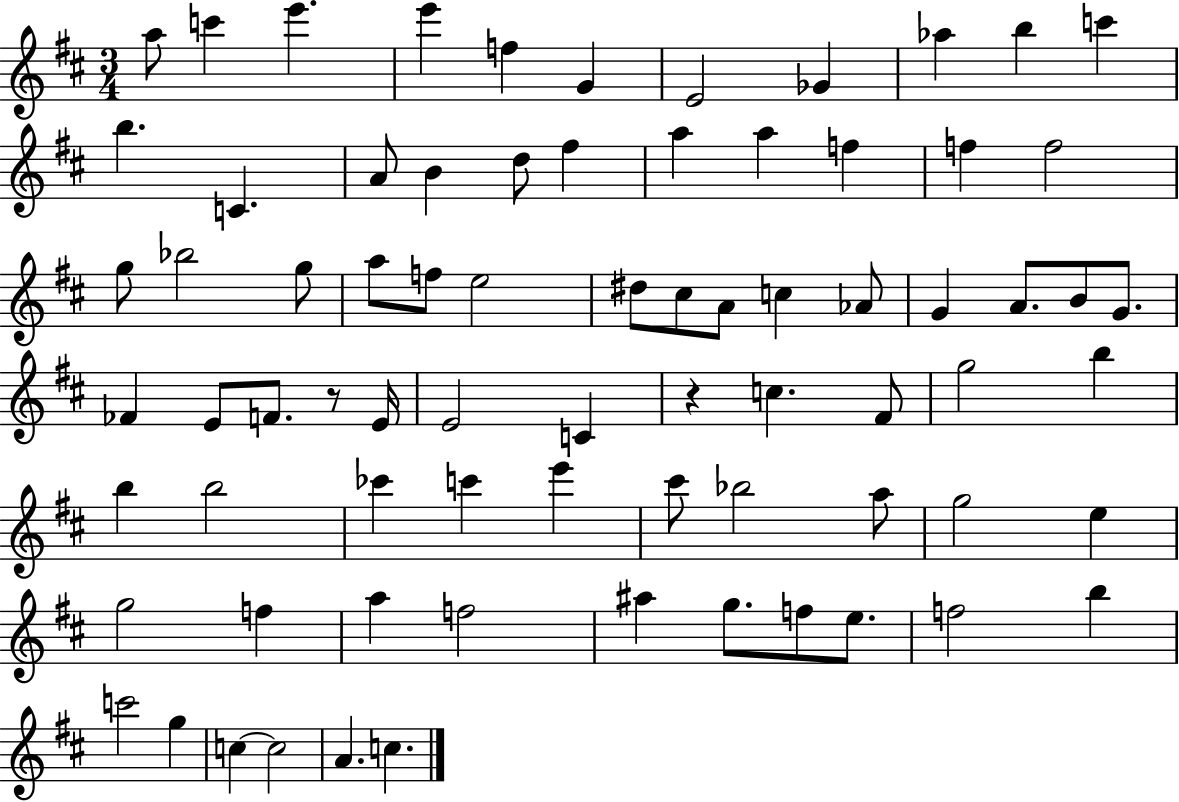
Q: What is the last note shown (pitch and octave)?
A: C5